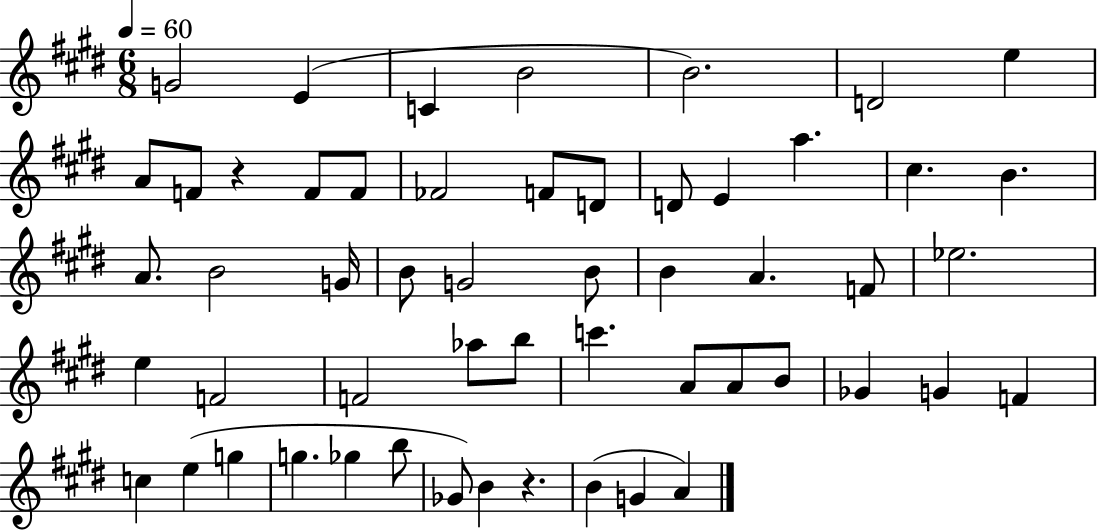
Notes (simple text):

G4/h E4/q C4/q B4/h B4/h. D4/h E5/q A4/e F4/e R/q F4/e F4/e Fb4/h F4/e D4/e D4/e E4/q A5/q. C#5/q. B4/q. A4/e. B4/h G4/s B4/e G4/h B4/e B4/q A4/q. F4/e Eb5/h. E5/q F4/h F4/h Ab5/e B5/e C6/q. A4/e A4/e B4/e Gb4/q G4/q F4/q C5/q E5/q G5/q G5/q. Gb5/q B5/e Gb4/e B4/q R/q. B4/q G4/q A4/q